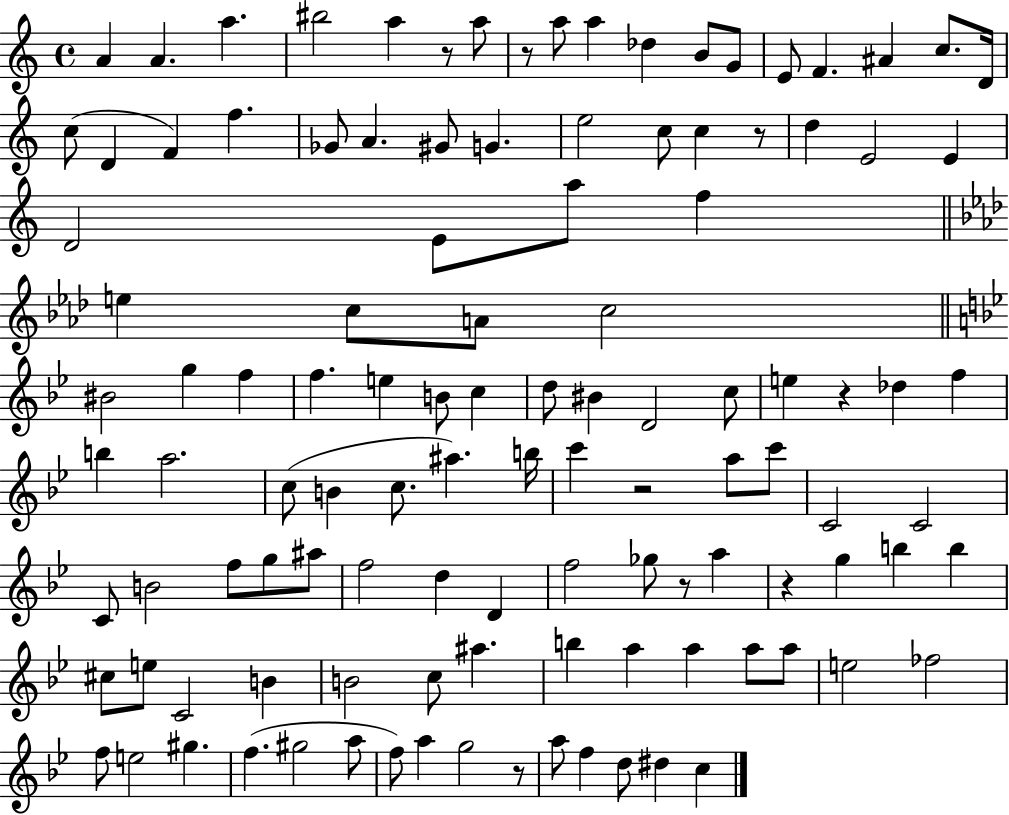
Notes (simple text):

A4/q A4/q. A5/q. B#5/h A5/q R/e A5/e R/e A5/e A5/q Db5/q B4/e G4/e E4/e F4/q. A#4/q C5/e. D4/s C5/e D4/q F4/q F5/q. Gb4/e A4/q. G#4/e G4/q. E5/h C5/e C5/q R/e D5/q E4/h E4/q D4/h E4/e A5/e F5/q E5/q C5/e A4/e C5/h B#4/h G5/q F5/q F5/q. E5/q B4/e C5/q D5/e B#4/q D4/h C5/e E5/q R/q Db5/q F5/q B5/q A5/h. C5/e B4/q C5/e. A#5/q. B5/s C6/q R/h A5/e C6/e C4/h C4/h C4/e B4/h F5/e G5/e A#5/e F5/h D5/q D4/q F5/h Gb5/e R/e A5/q R/q G5/q B5/q B5/q C#5/e E5/e C4/h B4/q B4/h C5/e A#5/q. B5/q A5/q A5/q A5/e A5/e E5/h Fb5/h F5/e E5/h G#5/q. F5/q. G#5/h A5/e F5/e A5/q G5/h R/e A5/e F5/q D5/e D#5/q C5/q